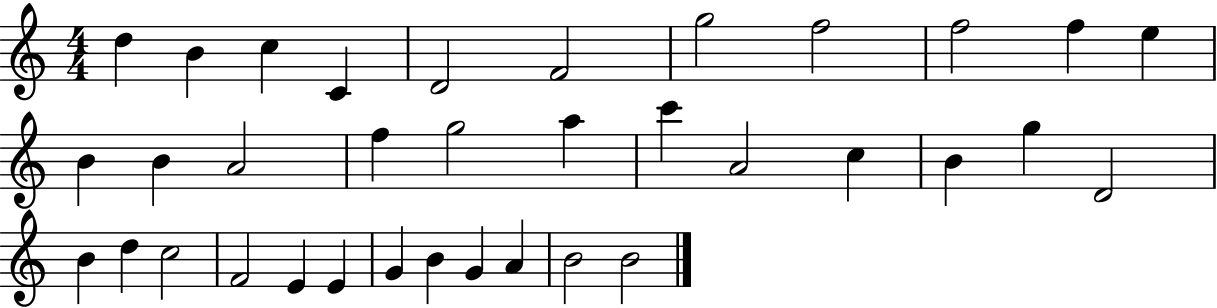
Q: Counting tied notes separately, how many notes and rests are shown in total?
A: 35